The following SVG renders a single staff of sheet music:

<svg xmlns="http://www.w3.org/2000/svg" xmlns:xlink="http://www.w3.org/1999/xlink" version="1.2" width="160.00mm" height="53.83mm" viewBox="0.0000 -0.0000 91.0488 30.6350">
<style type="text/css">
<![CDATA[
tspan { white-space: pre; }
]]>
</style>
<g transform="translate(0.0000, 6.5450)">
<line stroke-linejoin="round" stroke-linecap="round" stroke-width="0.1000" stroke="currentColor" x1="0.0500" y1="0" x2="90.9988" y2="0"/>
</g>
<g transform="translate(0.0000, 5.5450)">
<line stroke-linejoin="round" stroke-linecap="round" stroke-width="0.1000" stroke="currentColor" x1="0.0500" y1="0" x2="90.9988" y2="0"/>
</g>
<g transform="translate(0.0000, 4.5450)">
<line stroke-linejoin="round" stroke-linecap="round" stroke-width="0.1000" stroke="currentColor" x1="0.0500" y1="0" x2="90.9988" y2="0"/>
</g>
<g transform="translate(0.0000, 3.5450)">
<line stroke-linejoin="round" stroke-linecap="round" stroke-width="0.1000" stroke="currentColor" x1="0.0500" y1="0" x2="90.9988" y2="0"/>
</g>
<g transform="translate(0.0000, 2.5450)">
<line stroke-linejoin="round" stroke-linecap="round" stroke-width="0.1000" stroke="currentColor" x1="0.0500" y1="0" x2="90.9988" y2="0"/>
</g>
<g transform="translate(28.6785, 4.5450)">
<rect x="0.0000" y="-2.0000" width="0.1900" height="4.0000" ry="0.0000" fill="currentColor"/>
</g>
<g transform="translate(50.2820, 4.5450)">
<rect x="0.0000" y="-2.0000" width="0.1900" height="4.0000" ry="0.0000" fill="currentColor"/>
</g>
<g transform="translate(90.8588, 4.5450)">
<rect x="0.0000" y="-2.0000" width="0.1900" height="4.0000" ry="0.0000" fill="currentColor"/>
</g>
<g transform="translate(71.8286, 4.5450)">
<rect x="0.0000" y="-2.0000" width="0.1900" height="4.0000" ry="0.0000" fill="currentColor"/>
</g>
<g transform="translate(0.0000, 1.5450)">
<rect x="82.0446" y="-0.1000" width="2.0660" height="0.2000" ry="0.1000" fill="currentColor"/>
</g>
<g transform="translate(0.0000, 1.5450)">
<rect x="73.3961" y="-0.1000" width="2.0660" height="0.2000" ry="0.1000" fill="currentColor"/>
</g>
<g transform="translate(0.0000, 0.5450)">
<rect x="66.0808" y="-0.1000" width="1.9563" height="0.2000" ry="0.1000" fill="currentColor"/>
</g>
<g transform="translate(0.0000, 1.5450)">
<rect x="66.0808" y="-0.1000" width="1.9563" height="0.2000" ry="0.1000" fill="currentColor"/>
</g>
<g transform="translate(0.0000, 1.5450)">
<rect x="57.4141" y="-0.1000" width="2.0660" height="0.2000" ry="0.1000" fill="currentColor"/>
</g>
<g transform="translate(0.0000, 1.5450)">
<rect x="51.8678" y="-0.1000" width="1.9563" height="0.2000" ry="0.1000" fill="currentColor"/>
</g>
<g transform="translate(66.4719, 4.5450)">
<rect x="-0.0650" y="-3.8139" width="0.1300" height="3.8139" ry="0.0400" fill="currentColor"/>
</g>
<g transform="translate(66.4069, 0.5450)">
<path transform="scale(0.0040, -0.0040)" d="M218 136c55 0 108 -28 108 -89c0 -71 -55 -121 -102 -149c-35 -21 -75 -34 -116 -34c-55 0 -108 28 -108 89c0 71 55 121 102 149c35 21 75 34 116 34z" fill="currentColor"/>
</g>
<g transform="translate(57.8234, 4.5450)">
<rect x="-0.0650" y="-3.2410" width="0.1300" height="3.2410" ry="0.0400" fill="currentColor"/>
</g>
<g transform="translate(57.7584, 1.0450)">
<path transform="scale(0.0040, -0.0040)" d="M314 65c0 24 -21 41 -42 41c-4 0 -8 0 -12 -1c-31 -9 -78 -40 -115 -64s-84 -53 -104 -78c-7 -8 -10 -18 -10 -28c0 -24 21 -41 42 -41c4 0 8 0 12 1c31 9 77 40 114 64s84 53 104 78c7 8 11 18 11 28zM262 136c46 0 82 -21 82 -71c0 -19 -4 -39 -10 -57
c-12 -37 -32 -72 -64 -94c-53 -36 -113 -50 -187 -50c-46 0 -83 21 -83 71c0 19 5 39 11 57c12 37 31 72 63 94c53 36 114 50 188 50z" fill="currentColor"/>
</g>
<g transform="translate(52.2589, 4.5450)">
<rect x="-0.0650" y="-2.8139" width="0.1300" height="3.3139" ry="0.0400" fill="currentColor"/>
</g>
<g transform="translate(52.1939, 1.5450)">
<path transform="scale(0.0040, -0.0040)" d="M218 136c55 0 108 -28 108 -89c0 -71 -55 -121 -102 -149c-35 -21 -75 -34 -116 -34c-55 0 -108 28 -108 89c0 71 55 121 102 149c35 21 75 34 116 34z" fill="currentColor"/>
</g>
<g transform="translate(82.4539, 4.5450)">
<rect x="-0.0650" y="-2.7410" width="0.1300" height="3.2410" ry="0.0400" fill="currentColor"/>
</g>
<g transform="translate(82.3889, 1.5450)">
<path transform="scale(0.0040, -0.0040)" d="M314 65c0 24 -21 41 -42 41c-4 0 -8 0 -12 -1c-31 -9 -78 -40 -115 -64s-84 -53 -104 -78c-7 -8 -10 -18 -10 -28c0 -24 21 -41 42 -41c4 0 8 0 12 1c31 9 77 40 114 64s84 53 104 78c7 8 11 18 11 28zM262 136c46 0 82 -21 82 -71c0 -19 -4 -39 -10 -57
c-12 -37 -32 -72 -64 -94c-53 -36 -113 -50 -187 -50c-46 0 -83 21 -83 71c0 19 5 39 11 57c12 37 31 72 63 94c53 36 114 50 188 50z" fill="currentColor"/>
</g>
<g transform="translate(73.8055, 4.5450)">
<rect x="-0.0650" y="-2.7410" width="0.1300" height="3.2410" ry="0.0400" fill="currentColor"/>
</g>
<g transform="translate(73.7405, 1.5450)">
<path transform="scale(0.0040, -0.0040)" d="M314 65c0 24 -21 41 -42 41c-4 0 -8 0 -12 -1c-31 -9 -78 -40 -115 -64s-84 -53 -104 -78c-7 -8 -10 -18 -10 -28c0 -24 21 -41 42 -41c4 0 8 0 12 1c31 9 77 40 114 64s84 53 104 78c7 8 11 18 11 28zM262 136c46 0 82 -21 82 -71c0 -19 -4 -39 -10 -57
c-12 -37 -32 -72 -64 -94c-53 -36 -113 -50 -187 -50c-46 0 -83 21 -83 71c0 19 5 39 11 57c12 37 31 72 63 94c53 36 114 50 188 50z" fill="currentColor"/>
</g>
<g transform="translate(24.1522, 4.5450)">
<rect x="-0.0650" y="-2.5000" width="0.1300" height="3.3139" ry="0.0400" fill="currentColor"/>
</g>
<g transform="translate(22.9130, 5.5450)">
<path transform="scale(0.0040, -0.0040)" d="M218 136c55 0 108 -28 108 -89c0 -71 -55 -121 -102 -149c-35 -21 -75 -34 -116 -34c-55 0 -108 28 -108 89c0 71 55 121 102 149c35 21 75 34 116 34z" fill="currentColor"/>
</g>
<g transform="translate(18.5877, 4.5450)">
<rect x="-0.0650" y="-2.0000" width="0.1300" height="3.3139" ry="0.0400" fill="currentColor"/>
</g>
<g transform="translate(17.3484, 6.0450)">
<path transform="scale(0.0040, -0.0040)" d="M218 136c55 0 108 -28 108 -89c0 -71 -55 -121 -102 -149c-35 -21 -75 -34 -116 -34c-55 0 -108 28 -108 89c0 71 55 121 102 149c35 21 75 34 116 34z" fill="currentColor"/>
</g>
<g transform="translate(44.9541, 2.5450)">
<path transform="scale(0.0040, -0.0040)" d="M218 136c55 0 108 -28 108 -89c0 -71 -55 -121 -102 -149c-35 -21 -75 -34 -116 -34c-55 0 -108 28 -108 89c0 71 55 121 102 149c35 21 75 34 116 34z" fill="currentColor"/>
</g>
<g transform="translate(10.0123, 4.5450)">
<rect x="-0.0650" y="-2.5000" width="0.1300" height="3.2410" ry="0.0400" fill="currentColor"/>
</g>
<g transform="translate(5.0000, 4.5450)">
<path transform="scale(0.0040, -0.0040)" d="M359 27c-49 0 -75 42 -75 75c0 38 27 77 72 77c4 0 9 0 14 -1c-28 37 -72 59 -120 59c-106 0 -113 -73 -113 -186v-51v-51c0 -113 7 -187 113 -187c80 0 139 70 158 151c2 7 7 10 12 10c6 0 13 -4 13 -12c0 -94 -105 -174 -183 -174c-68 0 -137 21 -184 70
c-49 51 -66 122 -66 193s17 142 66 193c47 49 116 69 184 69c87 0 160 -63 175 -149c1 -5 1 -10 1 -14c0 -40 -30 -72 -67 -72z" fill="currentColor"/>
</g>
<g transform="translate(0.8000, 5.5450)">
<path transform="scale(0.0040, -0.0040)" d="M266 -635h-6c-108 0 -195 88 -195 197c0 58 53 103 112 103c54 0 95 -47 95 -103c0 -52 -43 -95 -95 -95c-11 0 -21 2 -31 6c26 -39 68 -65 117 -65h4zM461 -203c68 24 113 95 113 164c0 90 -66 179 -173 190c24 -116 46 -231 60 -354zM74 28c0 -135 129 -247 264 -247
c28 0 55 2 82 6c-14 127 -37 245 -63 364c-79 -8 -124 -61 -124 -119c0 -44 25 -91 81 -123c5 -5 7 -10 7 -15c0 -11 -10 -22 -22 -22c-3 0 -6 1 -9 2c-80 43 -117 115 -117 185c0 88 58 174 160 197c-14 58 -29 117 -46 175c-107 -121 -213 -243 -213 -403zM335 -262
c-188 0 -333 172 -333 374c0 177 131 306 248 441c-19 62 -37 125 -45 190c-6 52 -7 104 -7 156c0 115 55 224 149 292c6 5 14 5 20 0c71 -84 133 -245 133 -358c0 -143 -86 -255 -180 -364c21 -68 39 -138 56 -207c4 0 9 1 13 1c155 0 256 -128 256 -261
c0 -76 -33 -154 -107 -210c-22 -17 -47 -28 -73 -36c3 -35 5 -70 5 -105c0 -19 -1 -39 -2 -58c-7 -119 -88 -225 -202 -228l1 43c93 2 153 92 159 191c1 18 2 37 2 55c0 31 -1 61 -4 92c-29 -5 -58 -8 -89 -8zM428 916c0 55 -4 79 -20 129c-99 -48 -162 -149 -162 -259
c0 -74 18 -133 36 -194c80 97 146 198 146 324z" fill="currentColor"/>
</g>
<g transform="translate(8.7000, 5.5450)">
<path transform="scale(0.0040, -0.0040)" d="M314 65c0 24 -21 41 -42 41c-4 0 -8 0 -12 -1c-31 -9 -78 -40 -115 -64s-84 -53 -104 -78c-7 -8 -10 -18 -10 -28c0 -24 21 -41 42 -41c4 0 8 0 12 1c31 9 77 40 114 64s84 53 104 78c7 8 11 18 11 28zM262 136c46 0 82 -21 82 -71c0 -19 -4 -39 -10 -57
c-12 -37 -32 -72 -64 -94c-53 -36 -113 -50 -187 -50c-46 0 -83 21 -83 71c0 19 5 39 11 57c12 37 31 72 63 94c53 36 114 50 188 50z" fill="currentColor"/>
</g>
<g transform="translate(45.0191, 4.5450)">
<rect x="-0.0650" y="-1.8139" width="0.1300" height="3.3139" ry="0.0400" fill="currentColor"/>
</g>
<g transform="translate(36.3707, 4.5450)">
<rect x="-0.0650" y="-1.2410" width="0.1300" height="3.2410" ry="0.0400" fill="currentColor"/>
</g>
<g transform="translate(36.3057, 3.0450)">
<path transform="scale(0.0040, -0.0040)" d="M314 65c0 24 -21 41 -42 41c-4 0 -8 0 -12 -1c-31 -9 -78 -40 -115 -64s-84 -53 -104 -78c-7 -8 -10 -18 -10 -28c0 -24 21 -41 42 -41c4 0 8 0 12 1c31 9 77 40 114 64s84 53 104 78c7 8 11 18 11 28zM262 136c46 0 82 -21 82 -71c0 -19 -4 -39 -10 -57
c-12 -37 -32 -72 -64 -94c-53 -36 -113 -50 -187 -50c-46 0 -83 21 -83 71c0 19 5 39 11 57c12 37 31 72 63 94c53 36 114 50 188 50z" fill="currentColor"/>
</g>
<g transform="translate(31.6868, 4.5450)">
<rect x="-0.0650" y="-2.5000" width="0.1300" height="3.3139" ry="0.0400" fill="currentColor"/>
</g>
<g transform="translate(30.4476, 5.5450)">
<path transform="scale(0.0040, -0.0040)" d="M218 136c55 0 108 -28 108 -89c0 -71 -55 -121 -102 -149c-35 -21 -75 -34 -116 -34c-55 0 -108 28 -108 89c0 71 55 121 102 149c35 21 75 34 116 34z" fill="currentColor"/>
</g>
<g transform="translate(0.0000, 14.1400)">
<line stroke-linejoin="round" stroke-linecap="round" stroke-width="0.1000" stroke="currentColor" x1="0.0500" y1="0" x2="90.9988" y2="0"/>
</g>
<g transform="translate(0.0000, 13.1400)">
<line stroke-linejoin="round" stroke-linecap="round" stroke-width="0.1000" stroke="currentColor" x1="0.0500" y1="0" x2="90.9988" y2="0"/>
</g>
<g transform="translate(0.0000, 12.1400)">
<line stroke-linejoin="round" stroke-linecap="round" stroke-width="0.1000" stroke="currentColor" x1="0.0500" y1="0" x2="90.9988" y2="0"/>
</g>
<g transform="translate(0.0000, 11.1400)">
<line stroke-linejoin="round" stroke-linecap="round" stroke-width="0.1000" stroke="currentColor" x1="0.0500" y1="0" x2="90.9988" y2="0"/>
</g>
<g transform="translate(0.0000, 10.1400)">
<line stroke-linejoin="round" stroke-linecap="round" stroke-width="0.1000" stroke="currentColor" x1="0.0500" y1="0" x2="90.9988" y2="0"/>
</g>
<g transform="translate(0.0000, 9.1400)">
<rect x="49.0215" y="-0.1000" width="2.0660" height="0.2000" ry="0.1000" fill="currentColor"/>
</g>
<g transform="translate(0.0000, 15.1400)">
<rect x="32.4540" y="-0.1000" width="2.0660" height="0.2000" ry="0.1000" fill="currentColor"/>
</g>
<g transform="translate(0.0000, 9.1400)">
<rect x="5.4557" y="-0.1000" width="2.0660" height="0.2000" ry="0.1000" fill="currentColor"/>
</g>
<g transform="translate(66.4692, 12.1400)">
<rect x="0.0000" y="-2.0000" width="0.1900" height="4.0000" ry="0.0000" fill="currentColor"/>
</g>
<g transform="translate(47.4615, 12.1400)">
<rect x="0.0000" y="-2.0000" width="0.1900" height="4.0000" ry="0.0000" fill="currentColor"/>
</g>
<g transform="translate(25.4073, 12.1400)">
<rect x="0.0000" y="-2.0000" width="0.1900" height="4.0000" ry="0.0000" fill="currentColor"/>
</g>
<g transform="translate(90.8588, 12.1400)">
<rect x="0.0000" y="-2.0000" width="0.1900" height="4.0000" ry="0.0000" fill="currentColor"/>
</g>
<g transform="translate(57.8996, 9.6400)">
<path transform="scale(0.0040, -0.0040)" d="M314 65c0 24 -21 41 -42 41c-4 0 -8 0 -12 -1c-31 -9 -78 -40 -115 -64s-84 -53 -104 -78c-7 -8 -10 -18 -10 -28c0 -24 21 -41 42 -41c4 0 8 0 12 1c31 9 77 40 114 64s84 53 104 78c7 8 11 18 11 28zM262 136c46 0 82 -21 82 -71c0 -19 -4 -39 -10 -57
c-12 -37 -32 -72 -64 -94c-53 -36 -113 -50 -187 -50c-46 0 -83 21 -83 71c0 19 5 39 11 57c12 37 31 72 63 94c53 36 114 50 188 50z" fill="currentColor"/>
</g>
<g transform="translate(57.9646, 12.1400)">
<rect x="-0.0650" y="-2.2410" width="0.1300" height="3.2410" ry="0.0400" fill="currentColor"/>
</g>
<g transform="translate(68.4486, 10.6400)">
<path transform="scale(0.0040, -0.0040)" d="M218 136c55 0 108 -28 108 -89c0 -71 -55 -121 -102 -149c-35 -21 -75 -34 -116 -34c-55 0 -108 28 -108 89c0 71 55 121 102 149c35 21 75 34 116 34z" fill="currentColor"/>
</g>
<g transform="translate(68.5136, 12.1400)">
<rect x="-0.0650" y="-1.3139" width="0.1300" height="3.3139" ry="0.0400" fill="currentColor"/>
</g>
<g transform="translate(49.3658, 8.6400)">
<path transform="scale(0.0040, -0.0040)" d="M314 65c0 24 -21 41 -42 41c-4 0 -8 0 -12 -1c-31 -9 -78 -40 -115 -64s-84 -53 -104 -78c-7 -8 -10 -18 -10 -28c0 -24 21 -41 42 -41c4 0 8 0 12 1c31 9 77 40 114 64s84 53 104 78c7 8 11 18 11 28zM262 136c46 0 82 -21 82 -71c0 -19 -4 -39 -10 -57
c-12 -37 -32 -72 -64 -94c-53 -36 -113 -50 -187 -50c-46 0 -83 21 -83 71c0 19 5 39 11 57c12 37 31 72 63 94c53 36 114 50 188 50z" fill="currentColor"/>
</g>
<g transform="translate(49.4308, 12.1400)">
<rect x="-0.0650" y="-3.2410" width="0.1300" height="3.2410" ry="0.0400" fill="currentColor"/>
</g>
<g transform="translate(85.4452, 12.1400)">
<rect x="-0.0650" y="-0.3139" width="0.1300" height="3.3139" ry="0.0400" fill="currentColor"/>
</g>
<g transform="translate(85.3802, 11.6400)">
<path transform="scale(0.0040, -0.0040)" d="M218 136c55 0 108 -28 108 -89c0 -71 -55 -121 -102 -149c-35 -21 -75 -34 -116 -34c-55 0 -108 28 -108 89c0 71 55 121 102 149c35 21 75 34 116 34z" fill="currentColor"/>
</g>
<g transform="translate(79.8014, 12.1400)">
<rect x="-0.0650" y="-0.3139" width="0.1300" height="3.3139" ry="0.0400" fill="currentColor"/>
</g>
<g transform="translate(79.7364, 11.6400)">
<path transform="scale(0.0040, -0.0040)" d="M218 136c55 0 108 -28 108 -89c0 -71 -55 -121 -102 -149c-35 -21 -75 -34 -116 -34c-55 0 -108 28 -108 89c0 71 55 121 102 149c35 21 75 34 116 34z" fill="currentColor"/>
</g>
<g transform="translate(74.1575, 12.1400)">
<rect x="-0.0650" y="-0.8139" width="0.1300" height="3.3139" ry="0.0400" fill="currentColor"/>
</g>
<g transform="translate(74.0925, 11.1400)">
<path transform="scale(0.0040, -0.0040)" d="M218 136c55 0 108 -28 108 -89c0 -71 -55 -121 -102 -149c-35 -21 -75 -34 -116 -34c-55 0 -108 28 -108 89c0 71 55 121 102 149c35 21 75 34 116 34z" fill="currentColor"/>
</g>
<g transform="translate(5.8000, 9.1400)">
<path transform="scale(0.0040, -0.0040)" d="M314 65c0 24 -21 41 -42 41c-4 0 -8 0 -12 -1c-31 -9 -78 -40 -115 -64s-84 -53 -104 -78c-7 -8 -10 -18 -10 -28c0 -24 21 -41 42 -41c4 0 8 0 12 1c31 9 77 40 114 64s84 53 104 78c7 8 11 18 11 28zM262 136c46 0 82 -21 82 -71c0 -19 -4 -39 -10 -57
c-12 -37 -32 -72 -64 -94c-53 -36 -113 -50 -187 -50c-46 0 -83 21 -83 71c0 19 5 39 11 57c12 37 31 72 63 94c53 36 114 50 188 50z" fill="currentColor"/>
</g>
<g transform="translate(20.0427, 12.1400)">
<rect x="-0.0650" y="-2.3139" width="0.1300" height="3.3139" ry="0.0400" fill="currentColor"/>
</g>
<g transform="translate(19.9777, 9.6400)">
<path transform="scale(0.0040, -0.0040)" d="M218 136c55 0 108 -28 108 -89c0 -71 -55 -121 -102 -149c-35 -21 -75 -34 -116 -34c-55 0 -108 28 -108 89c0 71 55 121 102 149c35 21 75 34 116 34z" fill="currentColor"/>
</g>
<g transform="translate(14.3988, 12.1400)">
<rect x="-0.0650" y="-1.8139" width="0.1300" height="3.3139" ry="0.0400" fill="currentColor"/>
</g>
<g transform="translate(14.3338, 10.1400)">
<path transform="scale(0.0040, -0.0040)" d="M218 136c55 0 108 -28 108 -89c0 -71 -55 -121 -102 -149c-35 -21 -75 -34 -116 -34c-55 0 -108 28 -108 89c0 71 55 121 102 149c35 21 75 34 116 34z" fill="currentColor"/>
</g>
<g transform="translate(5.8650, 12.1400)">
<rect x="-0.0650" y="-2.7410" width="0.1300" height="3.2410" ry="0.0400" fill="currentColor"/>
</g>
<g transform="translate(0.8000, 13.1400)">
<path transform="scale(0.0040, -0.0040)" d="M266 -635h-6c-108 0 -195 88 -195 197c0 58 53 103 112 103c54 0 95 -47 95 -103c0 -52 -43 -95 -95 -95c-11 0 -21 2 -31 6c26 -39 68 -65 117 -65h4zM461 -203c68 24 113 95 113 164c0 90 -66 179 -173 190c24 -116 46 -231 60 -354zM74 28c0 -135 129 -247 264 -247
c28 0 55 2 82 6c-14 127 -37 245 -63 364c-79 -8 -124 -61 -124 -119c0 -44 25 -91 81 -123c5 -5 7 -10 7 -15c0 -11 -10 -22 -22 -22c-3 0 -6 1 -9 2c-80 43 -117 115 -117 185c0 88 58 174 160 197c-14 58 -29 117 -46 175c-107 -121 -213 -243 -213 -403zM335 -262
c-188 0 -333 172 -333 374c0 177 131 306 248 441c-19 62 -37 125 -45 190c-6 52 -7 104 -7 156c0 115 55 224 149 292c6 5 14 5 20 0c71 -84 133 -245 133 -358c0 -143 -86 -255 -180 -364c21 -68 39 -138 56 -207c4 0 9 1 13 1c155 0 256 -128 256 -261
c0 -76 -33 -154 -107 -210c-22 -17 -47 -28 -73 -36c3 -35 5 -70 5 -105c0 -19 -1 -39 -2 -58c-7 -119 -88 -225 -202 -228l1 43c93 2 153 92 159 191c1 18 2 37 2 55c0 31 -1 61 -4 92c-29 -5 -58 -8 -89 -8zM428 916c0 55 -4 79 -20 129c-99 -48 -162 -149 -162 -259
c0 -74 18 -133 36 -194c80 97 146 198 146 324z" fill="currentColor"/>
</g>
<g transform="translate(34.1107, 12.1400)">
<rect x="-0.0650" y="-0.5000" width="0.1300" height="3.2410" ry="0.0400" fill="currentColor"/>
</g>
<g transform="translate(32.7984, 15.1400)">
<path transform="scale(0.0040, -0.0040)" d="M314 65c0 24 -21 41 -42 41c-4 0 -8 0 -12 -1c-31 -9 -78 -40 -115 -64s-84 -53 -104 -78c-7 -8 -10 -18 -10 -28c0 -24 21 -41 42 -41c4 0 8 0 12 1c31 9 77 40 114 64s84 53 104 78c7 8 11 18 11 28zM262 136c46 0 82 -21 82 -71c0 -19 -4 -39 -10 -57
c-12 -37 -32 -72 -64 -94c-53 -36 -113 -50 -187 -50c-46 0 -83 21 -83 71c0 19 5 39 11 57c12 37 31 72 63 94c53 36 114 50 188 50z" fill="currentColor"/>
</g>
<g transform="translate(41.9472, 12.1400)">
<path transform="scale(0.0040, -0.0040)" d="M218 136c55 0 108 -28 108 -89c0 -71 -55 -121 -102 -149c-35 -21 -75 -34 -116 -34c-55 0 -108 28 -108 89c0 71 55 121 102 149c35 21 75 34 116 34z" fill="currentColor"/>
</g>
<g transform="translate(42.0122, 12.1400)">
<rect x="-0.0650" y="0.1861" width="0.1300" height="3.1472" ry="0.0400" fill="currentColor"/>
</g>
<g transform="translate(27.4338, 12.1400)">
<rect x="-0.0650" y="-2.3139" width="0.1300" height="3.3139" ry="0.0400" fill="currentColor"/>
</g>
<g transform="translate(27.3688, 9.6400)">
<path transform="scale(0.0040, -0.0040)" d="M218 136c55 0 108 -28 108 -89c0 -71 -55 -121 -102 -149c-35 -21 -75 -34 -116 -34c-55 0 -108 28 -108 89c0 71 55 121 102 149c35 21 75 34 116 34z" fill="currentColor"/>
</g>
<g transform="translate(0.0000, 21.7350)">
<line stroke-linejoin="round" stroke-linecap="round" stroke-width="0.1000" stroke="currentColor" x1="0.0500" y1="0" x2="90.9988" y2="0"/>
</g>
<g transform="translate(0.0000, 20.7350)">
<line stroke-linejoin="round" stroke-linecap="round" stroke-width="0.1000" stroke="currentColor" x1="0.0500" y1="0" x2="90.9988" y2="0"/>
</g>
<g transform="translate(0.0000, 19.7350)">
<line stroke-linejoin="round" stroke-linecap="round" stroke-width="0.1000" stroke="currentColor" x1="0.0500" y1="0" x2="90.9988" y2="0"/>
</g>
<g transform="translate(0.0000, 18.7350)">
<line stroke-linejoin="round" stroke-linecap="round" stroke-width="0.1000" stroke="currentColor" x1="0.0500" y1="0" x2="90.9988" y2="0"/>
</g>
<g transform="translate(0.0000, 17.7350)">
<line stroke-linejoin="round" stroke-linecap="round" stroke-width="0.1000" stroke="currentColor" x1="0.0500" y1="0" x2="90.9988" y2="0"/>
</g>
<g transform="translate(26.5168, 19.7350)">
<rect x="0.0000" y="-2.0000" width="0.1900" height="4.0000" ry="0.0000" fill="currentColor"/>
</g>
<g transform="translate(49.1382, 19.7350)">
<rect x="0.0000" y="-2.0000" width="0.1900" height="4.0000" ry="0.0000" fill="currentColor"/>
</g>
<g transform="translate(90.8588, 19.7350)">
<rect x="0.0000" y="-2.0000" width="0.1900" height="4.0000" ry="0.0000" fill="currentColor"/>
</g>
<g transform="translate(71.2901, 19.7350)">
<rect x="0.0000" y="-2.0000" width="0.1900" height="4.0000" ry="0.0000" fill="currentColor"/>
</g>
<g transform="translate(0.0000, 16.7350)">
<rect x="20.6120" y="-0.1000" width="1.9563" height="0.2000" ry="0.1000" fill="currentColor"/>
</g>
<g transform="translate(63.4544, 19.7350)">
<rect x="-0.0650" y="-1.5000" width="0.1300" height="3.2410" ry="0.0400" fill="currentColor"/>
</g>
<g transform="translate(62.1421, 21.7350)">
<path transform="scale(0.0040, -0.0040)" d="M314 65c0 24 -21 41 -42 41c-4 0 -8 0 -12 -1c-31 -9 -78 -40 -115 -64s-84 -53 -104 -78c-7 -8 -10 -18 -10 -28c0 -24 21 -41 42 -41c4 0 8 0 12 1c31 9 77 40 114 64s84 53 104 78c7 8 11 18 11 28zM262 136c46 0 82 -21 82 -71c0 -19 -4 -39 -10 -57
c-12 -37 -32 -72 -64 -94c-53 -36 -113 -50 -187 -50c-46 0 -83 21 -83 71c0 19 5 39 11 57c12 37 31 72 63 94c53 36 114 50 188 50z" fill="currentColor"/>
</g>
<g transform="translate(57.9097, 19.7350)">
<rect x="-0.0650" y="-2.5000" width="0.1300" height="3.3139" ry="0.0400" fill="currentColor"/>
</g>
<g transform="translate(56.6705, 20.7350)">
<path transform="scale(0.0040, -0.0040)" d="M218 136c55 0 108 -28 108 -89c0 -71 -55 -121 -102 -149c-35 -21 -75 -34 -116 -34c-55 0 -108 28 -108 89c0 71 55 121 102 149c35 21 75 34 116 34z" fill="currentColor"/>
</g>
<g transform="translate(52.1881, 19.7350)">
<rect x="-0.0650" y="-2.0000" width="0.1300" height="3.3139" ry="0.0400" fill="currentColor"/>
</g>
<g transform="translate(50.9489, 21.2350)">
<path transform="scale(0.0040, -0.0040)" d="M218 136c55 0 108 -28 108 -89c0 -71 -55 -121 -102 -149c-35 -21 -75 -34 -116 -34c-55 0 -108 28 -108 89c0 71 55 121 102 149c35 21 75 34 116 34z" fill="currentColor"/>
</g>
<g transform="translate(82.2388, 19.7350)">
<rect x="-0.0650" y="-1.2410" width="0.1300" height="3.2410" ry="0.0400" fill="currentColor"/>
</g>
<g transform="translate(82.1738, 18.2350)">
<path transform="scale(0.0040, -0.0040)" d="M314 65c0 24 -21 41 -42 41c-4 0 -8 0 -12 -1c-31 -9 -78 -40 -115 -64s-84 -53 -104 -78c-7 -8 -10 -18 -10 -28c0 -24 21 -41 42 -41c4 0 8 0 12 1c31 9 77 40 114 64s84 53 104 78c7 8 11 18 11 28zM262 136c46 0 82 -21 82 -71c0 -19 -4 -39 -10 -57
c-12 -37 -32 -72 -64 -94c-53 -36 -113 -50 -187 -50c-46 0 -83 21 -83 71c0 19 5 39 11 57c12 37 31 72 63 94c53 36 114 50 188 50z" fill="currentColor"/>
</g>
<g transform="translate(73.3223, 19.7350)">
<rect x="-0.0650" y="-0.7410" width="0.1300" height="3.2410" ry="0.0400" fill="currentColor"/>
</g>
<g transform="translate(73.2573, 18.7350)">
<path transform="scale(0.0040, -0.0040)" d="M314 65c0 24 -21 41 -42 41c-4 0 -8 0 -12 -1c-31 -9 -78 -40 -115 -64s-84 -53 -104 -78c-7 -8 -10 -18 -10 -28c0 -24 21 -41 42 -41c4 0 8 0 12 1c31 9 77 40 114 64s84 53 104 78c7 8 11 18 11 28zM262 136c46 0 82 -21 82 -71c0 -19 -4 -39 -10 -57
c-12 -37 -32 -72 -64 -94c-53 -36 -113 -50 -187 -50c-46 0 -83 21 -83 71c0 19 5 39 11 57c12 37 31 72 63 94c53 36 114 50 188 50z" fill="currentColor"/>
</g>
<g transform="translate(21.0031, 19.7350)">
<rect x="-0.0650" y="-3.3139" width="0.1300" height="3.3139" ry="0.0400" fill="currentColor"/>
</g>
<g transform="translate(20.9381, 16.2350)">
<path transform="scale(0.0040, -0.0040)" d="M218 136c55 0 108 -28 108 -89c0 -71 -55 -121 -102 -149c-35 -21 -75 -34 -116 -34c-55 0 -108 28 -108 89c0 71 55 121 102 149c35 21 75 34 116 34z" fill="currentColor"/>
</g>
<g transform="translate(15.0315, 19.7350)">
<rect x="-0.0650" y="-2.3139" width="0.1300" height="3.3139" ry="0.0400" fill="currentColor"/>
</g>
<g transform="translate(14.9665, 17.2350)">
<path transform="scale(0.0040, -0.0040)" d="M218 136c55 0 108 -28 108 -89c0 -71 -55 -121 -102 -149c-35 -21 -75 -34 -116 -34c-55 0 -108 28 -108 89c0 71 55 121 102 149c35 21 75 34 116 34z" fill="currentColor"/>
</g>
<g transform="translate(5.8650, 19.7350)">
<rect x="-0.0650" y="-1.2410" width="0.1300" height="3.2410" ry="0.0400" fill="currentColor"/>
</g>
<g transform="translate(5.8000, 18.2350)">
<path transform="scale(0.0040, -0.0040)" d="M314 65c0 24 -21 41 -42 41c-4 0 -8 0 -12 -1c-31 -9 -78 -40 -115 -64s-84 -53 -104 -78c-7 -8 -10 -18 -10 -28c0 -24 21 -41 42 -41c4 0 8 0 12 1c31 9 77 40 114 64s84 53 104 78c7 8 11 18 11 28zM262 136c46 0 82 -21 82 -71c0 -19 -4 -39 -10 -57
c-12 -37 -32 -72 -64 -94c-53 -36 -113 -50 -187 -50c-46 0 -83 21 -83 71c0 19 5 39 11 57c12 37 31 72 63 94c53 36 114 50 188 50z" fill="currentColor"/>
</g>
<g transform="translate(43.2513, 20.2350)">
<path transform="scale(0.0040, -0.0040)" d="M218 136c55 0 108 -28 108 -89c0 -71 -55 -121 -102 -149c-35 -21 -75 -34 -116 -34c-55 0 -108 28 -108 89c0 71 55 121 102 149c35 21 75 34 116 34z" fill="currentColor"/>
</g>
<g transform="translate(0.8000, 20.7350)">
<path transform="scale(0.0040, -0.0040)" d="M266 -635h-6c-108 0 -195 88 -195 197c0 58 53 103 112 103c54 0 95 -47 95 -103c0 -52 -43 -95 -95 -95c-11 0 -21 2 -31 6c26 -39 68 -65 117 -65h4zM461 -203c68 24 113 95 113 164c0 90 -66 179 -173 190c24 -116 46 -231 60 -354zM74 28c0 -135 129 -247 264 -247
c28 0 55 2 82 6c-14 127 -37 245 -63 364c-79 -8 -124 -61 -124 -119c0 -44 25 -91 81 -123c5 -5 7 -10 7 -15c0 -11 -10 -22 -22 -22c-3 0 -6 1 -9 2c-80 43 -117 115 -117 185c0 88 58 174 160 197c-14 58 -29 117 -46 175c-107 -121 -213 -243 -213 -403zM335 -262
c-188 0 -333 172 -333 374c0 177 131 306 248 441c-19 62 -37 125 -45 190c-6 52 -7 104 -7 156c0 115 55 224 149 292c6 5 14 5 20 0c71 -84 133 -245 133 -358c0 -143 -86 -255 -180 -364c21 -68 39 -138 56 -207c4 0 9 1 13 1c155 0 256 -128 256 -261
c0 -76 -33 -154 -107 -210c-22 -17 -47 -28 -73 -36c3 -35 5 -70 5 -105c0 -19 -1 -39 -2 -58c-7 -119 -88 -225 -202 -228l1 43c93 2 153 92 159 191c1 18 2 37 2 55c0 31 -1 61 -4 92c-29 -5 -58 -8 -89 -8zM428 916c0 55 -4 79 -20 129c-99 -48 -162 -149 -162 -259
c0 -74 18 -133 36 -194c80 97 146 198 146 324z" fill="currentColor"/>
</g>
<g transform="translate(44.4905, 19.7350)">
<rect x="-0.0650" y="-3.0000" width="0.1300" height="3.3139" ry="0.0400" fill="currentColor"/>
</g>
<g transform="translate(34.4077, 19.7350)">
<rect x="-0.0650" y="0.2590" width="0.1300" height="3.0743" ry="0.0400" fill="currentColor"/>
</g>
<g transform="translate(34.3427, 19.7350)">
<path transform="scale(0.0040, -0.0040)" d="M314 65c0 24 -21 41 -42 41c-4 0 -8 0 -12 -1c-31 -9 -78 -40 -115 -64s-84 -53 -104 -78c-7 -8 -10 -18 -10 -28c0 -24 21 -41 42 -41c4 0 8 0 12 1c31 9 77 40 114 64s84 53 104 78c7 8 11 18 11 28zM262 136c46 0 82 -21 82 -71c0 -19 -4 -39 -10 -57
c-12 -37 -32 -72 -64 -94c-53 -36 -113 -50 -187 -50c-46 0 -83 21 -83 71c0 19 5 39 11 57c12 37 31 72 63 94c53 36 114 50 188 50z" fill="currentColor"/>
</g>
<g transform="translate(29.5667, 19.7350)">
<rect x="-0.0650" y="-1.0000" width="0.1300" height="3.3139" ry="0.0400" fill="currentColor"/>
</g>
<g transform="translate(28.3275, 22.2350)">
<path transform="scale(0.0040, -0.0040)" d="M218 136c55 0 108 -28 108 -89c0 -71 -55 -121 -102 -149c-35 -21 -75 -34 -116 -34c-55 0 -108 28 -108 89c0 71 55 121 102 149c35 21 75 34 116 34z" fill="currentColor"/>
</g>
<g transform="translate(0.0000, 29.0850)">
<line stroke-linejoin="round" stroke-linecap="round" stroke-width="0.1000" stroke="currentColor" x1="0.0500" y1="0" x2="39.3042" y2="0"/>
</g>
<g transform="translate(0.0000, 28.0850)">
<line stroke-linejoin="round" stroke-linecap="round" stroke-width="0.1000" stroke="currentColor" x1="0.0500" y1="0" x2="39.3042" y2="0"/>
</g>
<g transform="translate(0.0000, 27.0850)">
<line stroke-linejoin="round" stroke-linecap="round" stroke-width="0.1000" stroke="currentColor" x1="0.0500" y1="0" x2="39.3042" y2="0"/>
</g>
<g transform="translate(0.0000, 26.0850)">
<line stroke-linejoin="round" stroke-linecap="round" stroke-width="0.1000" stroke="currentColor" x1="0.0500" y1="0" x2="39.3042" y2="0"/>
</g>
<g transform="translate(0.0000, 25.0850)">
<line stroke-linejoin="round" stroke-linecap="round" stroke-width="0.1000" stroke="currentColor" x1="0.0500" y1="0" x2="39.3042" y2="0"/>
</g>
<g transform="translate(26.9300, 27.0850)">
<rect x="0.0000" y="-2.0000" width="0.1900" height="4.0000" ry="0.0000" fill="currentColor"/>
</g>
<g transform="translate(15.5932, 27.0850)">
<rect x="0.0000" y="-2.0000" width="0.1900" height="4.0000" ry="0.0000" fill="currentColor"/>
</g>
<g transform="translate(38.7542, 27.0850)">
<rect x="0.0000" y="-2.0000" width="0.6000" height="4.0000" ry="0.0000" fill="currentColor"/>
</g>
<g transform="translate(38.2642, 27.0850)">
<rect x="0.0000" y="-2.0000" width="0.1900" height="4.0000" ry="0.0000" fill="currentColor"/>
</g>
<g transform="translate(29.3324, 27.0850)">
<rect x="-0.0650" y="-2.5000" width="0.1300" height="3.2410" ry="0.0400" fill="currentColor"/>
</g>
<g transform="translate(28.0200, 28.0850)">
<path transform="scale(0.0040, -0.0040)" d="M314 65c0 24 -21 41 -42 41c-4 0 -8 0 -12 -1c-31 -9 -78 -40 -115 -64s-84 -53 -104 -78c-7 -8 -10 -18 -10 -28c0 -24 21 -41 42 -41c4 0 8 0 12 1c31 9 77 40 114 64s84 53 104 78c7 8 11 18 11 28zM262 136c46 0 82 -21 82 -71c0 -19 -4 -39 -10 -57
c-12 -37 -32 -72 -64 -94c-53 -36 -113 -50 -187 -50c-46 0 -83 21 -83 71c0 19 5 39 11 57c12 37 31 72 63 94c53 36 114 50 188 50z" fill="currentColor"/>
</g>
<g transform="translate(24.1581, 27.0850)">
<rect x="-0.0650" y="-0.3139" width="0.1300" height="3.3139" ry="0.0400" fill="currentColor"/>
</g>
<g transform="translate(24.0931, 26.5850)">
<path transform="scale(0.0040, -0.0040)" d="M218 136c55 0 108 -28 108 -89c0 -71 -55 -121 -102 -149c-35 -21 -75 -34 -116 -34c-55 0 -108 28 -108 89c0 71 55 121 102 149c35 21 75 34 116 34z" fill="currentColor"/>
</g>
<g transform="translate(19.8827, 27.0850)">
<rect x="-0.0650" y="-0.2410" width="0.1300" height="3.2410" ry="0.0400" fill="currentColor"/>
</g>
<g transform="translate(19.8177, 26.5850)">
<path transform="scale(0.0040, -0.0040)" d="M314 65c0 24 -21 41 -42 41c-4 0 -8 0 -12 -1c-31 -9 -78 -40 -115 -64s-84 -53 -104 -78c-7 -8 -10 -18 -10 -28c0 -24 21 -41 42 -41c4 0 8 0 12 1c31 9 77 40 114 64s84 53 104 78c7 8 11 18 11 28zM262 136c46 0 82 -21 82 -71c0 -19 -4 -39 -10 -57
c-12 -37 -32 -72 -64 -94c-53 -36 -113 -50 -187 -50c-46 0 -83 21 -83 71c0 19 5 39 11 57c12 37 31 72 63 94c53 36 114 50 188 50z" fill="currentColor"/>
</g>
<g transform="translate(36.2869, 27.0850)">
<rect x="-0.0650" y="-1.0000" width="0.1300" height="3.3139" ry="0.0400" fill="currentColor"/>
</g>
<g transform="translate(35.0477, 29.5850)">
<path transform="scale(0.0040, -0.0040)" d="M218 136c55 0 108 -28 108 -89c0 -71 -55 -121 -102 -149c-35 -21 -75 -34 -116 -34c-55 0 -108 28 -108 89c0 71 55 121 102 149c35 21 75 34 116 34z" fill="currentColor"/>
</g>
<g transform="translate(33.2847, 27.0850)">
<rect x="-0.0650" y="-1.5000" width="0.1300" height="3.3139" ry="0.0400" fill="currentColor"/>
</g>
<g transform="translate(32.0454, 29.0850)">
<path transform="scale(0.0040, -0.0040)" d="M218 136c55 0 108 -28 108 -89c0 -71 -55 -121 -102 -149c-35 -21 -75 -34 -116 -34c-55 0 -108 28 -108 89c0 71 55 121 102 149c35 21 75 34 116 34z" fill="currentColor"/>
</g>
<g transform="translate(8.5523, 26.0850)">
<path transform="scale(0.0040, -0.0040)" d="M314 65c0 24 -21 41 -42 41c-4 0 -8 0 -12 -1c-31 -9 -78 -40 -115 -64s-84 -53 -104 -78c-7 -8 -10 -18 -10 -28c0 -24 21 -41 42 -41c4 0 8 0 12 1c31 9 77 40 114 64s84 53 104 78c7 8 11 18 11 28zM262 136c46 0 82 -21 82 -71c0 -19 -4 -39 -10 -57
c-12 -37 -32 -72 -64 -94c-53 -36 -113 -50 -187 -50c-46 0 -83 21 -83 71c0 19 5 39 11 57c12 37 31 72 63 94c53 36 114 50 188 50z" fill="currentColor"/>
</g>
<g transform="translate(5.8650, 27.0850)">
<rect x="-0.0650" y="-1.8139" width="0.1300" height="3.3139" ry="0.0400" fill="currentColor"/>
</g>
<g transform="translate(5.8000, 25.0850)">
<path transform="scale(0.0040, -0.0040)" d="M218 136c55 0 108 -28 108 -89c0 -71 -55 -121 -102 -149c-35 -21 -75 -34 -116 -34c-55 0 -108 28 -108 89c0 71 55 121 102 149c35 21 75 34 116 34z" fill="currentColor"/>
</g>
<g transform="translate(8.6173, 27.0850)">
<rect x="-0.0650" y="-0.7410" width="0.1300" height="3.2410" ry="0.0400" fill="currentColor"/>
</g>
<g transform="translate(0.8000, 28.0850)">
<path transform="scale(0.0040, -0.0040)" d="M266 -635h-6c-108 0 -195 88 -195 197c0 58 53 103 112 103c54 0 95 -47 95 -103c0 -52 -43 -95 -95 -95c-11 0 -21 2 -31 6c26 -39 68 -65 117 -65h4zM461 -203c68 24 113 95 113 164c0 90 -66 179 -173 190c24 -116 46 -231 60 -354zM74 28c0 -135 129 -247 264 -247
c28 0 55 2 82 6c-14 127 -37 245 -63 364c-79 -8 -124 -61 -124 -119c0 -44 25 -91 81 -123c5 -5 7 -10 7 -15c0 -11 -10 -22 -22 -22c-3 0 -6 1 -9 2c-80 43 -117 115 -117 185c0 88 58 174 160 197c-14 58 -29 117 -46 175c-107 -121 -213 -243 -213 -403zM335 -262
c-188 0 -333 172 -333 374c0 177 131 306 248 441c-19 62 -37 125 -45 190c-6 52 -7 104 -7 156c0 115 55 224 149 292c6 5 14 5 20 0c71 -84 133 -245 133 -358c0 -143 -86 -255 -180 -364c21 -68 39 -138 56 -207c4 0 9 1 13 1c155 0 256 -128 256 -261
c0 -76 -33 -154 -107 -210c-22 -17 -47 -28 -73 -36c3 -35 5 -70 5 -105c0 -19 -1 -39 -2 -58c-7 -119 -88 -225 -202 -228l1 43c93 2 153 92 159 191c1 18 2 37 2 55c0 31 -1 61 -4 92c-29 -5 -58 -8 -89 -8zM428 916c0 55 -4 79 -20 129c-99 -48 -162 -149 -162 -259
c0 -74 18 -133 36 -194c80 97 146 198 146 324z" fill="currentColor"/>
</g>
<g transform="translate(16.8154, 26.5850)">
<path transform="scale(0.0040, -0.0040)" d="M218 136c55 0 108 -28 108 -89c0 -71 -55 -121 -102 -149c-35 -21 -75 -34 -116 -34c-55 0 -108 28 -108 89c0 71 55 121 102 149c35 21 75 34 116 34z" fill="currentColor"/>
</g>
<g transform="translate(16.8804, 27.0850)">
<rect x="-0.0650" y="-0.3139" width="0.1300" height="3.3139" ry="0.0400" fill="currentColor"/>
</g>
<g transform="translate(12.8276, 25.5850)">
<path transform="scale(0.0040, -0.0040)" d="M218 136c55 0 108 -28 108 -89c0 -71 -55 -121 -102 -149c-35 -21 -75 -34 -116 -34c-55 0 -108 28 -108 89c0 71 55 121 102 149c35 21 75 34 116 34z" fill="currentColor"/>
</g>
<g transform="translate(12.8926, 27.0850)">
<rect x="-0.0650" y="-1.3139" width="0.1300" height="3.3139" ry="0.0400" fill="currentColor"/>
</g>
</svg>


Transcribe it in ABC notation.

X:1
T:
M:C
L:1/8
K:C
G4 F2 G2 | G2 e4 f2 | a2 b4 c'2 | a4 a4 |
a4 f2 g2 | g2 C4 B2 | b4 g4 | e2 d2 c2 c2 |
e4 g2 b2 | D2 B4 A2 | F2 G2 E4 | d4 e4 |
f2 d4 e2 | c2 c4 c2 | G4 E2 D2 |]